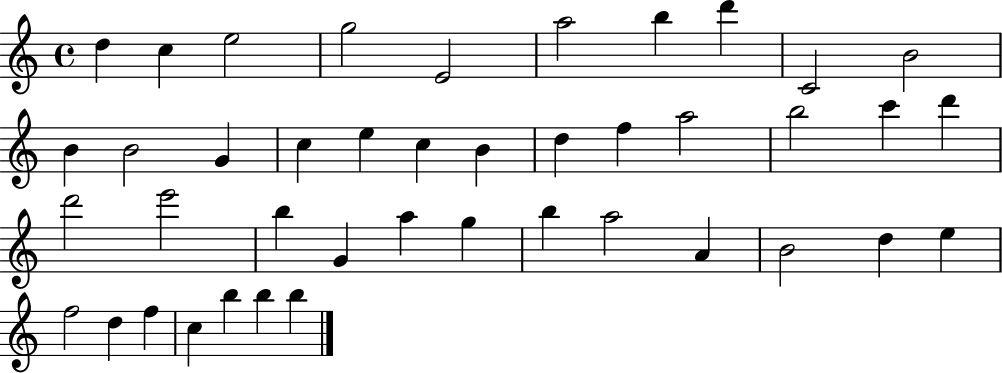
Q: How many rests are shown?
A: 0